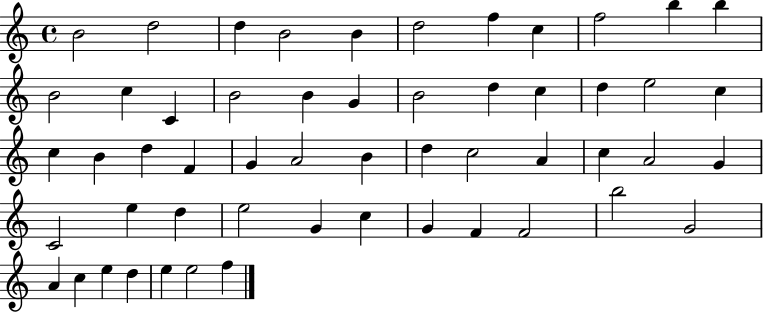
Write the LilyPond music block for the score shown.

{
  \clef treble
  \time 4/4
  \defaultTimeSignature
  \key c \major
  b'2 d''2 | d''4 b'2 b'4 | d''2 f''4 c''4 | f''2 b''4 b''4 | \break b'2 c''4 c'4 | b'2 b'4 g'4 | b'2 d''4 c''4 | d''4 e''2 c''4 | \break c''4 b'4 d''4 f'4 | g'4 a'2 b'4 | d''4 c''2 a'4 | c''4 a'2 g'4 | \break c'2 e''4 d''4 | e''2 g'4 c''4 | g'4 f'4 f'2 | b''2 g'2 | \break a'4 c''4 e''4 d''4 | e''4 e''2 f''4 | \bar "|."
}